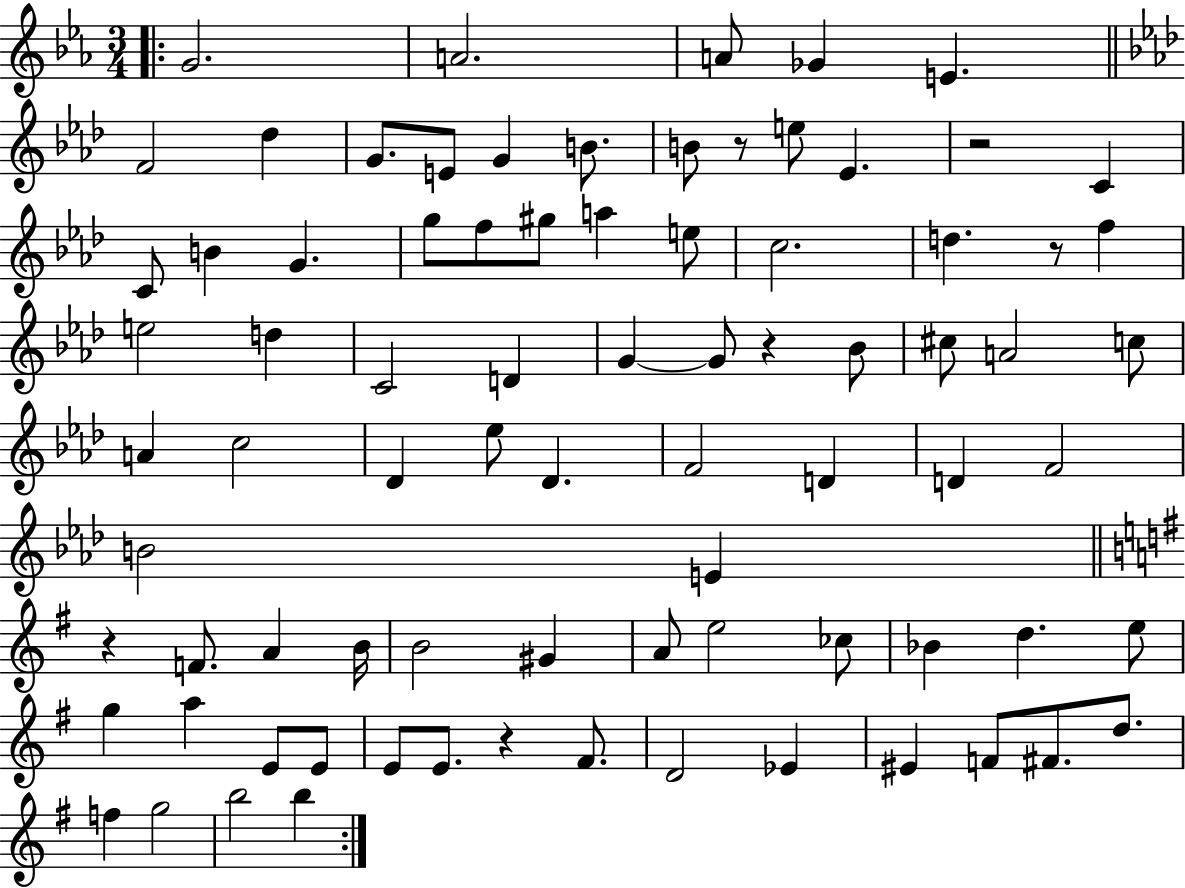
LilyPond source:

{
  \clef treble
  \numericTimeSignature
  \time 3/4
  \key ees \major
  \repeat volta 2 { \bar ".|:" g'2. | a'2. | a'8 ges'4 e'4. | \bar "||" \break \key aes \major f'2 des''4 | g'8. e'8 g'4 b'8. | b'8 r8 e''8 ees'4. | r2 c'4 | \break c'8 b'4 g'4. | g''8 f''8 gis''8 a''4 e''8 | c''2. | d''4. r8 f''4 | \break e''2 d''4 | c'2 d'4 | g'4~ g'8 r4 bes'8 | cis''8 a'2 c''8 | \break a'4 c''2 | des'4 ees''8 des'4. | f'2 d'4 | d'4 f'2 | \break b'2 e'4 | \bar "||" \break \key g \major r4 f'8. a'4 b'16 | b'2 gis'4 | a'8 e''2 ces''8 | bes'4 d''4. e''8 | \break g''4 a''4 e'8 e'8 | e'8 e'8. r4 fis'8. | d'2 ees'4 | eis'4 f'8 fis'8. d''8. | \break f''4 g''2 | b''2 b''4 | }
}